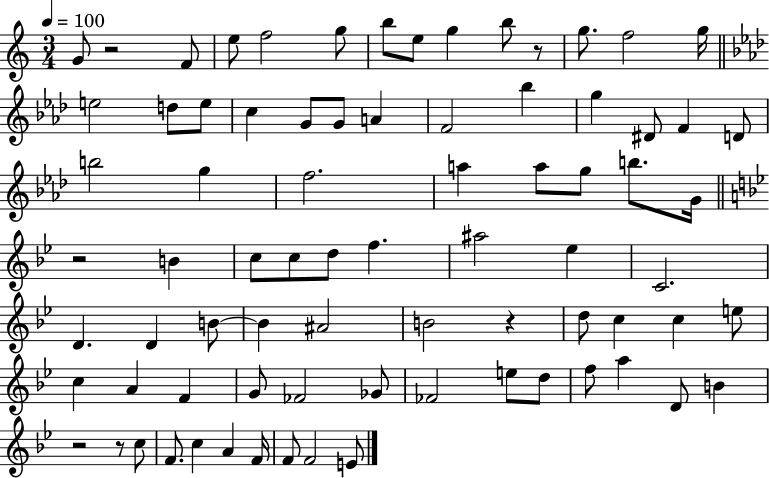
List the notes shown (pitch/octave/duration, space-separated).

G4/e R/h F4/e E5/e F5/h G5/e B5/e E5/e G5/q B5/e R/e G5/e. F5/h G5/s E5/h D5/e E5/e C5/q G4/e G4/e A4/q F4/h Bb5/q G5/q D#4/e F4/q D4/e B5/h G5/q F5/h. A5/q A5/e G5/e B5/e. G4/s R/h B4/q C5/e C5/e D5/e F5/q. A#5/h Eb5/q C4/h. D4/q. D4/q B4/e B4/q A#4/h B4/h R/q D5/e C5/q C5/q E5/e C5/q A4/q F4/q G4/e Fb4/h Gb4/e Fb4/h E5/e D5/e F5/e A5/q D4/e B4/q R/h R/e C5/e F4/e. C5/q A4/q F4/s F4/e F4/h E4/e